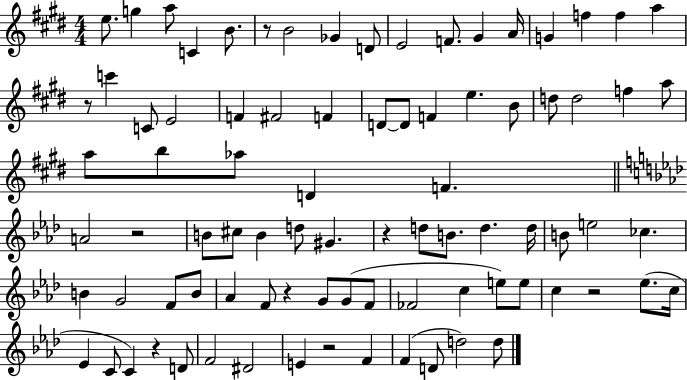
X:1
T:
M:4/4
L:1/8
K:E
e3/2 =g2 a =C2 B3/2 | z B4 _G2 =D | E4 =F3/2 G2 A/2 | =G2 =f2 =f2 a2 |
z =c'2 =C E4 | =F2 ^F4 =F2 | =D- =D =F2 e3 B | =d =d4 =f2 a |
a b _a =D2 =F3 ||
K:Ab
=A4 z4 | =B ^c =B2 =d ^G3 | z2 =d =B3/2 =d3 =d/2 | =B =e4 _c3 |
=B2 G4 F =B | A2 F z2 G (G F | _F4 c2 =e) =e | c2 z4 (e3/2 c/2 |
E2 C C2) z2 =D | F4 ^D4 | =E2 z4 F2 | (F2 =D =d4) =d |]